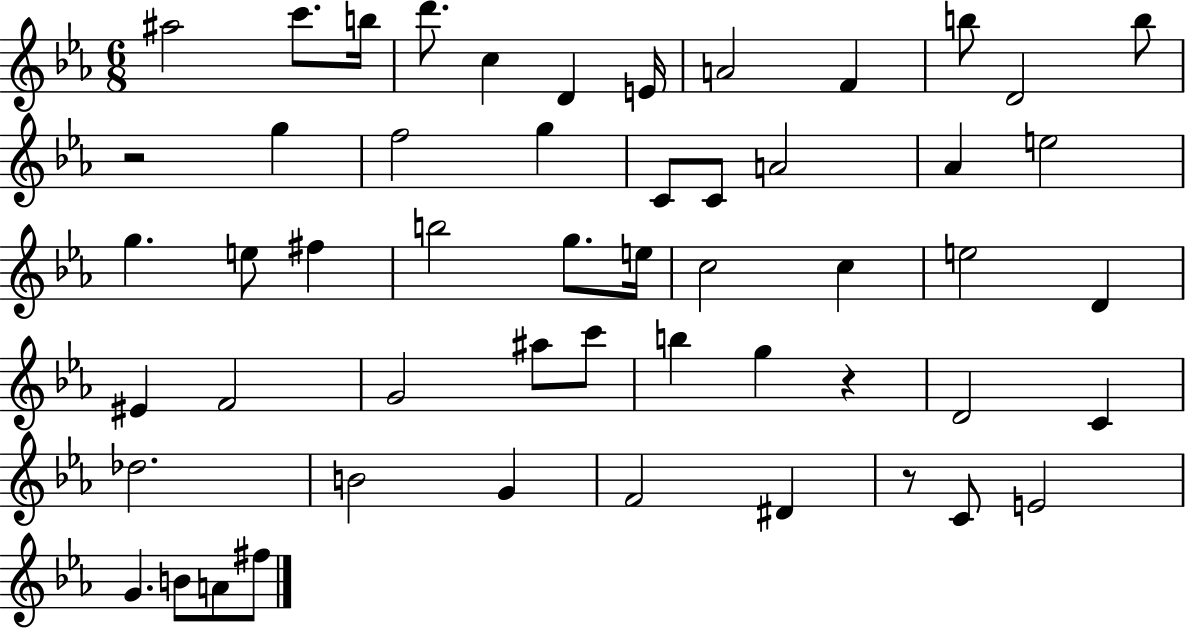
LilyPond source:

{
  \clef treble
  \numericTimeSignature
  \time 6/8
  \key ees \major
  ais''2 c'''8. b''16 | d'''8. c''4 d'4 e'16 | a'2 f'4 | b''8 d'2 b''8 | \break r2 g''4 | f''2 g''4 | c'8 c'8 a'2 | aes'4 e''2 | \break g''4. e''8 fis''4 | b''2 g''8. e''16 | c''2 c''4 | e''2 d'4 | \break eis'4 f'2 | g'2 ais''8 c'''8 | b''4 g''4 r4 | d'2 c'4 | \break des''2. | b'2 g'4 | f'2 dis'4 | r8 c'8 e'2 | \break g'4. b'8 a'8 fis''8 | \bar "|."
}